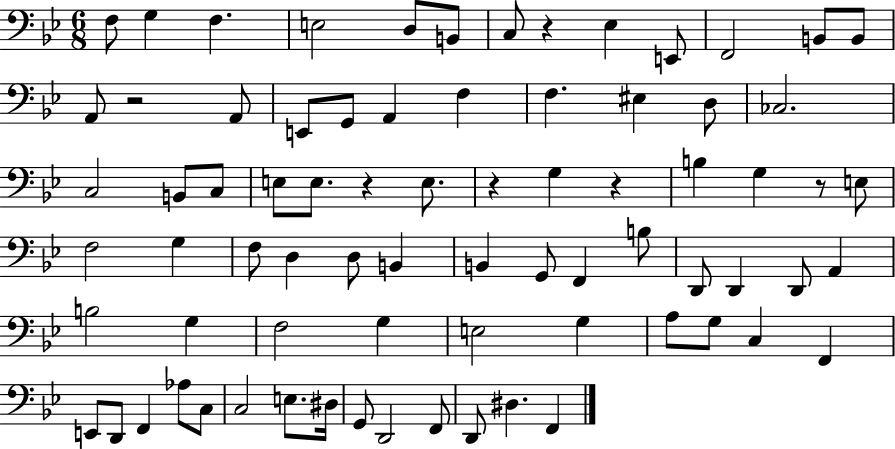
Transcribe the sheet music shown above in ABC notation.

X:1
T:
M:6/8
L:1/8
K:Bb clef=bass
F, G,2 F,3 | =E,4 D, =B,, | C, z2 E,2 =E,, | F,,4 =B,, =B,, |
A,, z4 A,, | =E,, G,, A,,2 F,2 | F,3 ^E,2 D, | _C,6 |
C,4 =B,, C, | =E, =E,3/2 z2 =E,3/2 | z2 G,2 z2 | =B,2 G,2 z =E, |
F,4 G,2 | F, D,2 D, =B,,2 | =B,,2 G,, F,,2 =B, | D,, D,,2 D,, A,,2 |
=B,4 G,2 | F,4 G,2 | =E,4 G,2 | A, G, C,2 F,,2 |
=E,, D,, F,,2 _A, C, | C,4 =E,3/2 ^D,/2 | G,, D,,4 F,, | D,, ^D,3 F,,2 |]